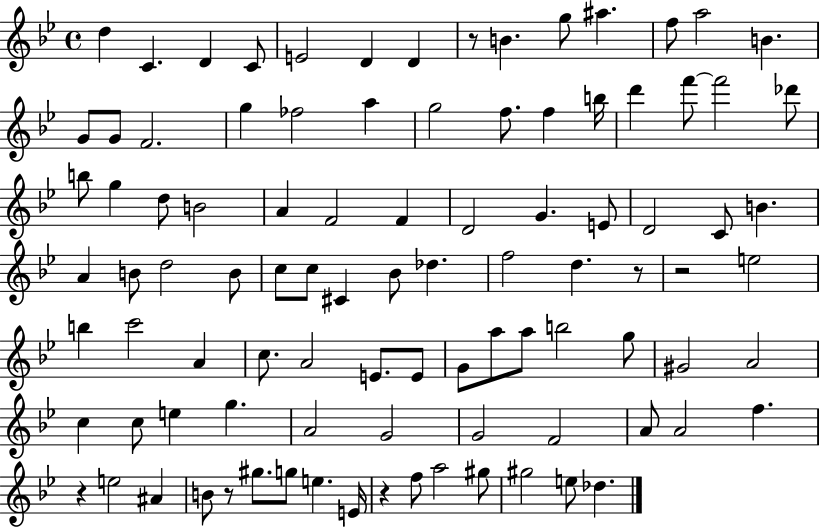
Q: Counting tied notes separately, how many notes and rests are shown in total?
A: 96